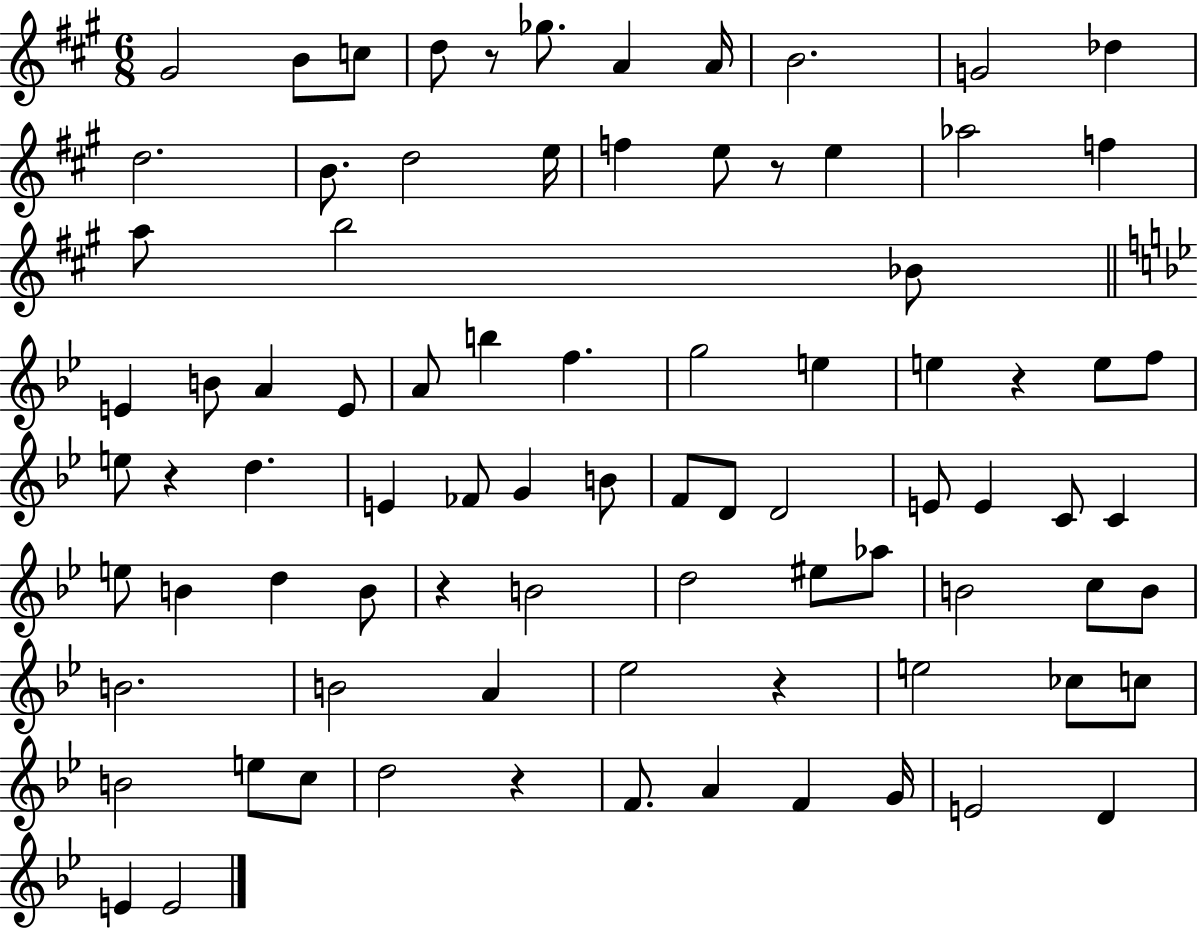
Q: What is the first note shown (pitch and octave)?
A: G#4